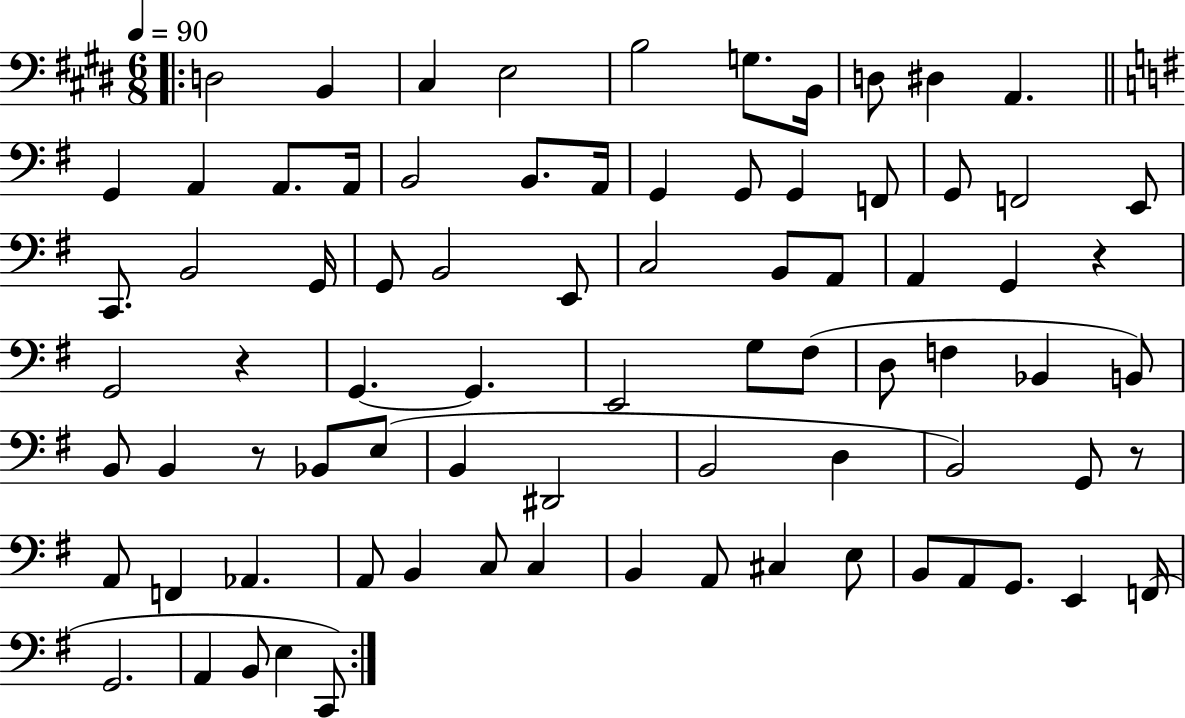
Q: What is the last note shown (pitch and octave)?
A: C2